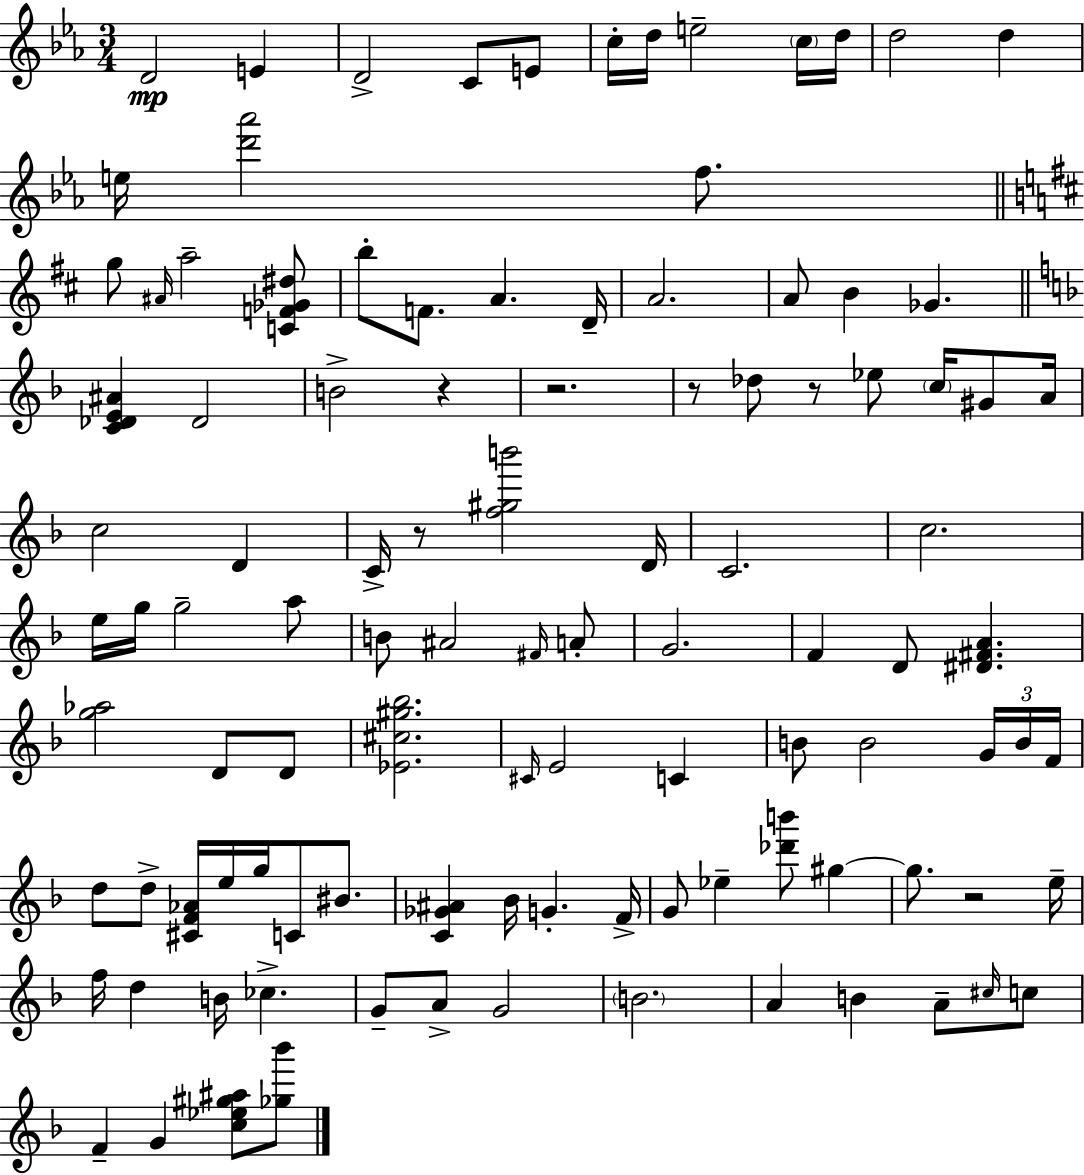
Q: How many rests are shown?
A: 6